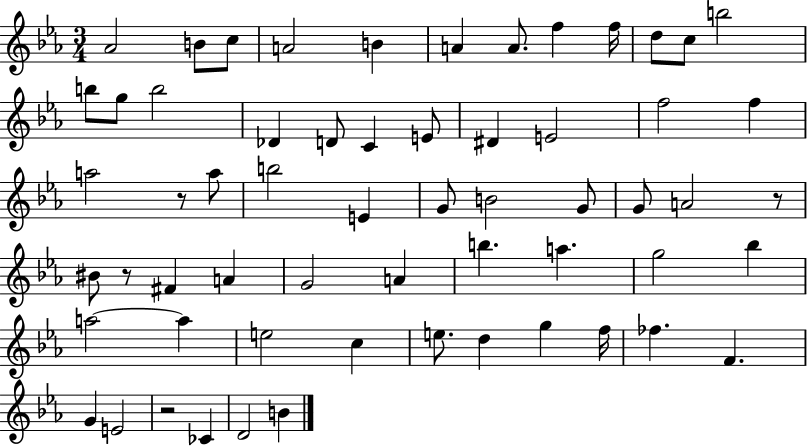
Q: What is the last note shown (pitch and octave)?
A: B4